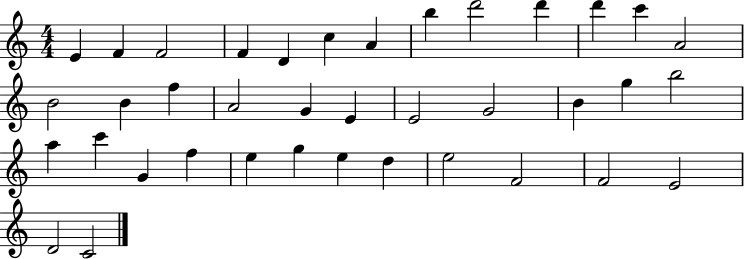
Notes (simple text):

E4/q F4/q F4/h F4/q D4/q C5/q A4/q B5/q D6/h D6/q D6/q C6/q A4/h B4/h B4/q F5/q A4/h G4/q E4/q E4/h G4/h B4/q G5/q B5/h A5/q C6/q G4/q F5/q E5/q G5/q E5/q D5/q E5/h F4/h F4/h E4/h D4/h C4/h